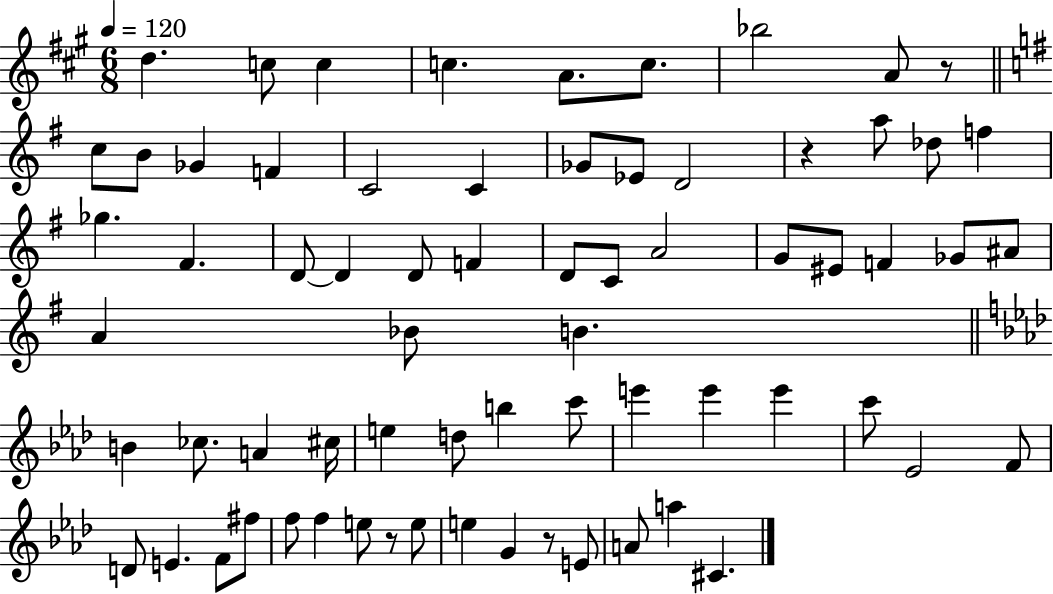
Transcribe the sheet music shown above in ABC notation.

X:1
T:
M:6/8
L:1/8
Q:1/4=120
K:A
d3 =c =c2 | =c3 A3/2 =c3/2 | _b4 A z ||
K:Em
c B _G2 =F2 | C4 C2 | _G _E D4 | z2 a _d =f2 |
_g3 F3 | D- D2 D =F2 | D C A4 | G ^E =F2 _G ^A |
A2 _B =B3 ||
K:Fm
=B2 _c3/2 =A2 ^c/2 | =e2 =d =b2 c' | =e'2 =e'2 =e'2 | c' E4 F |
=D =E3 F ^f | f f2 =e z =e | =e2 G2 z =E | =A =a2 ^C3 |]